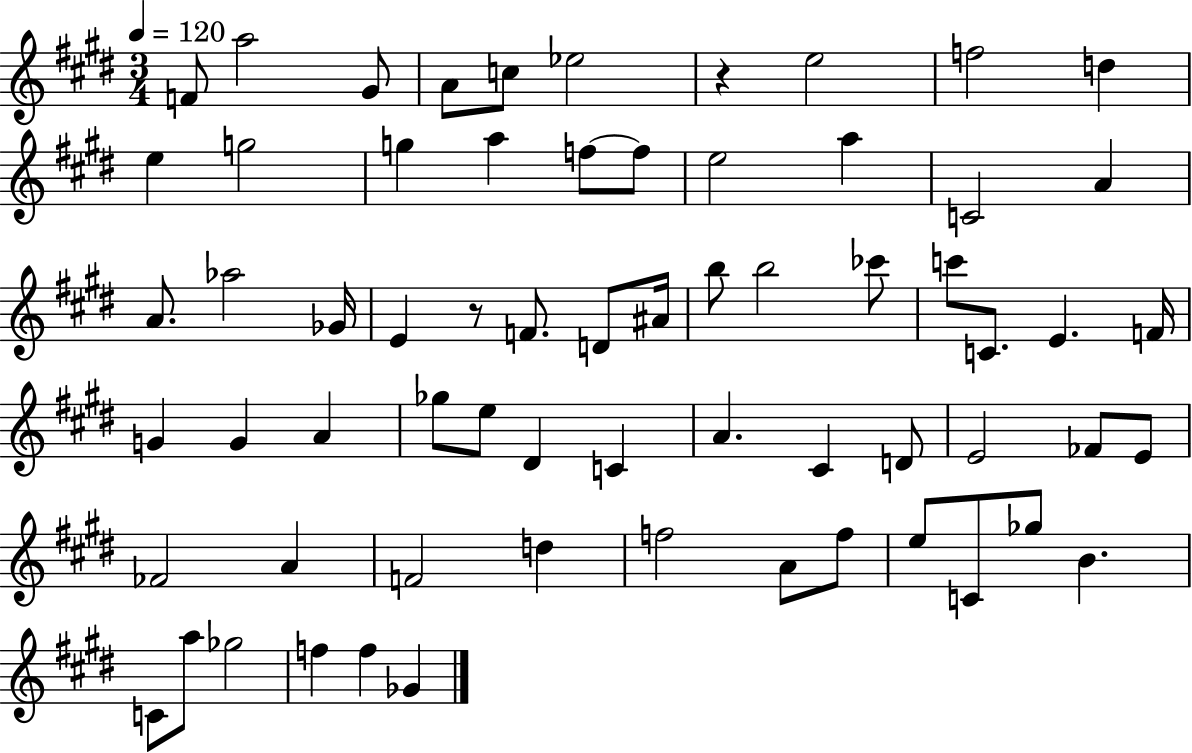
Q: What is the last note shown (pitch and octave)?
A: Gb4